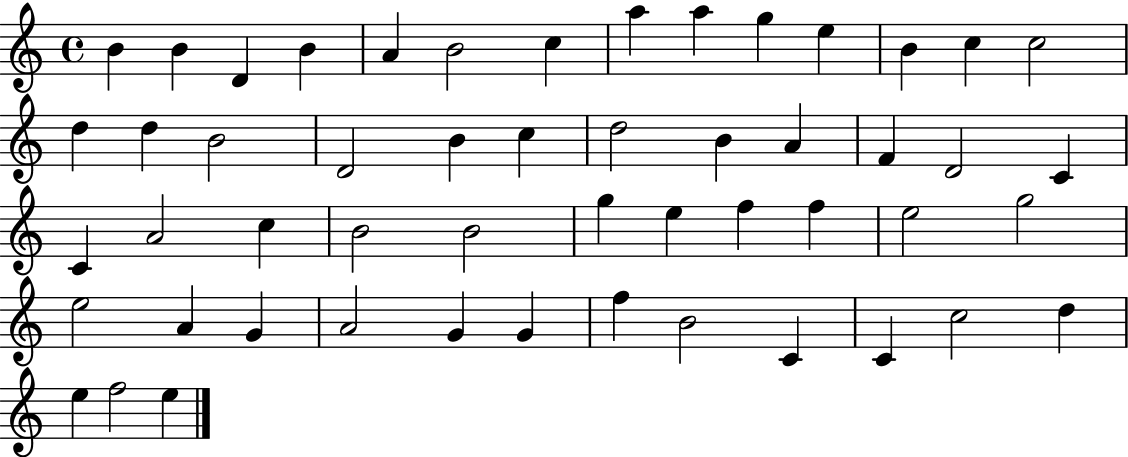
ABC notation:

X:1
T:
M:C
L:1/8
K:C
B2 B2 D2 B2 | A2 B4 c2 | a2 a2 g2 e2 | B2 c2 c4 |
d2 d2 B4 | D4 B2 c2 | d4 B2 A2 | F2 D4 C2 |
C2 A4 c2 | B4 B4 | g2 e2 f2 f2 | e4 g4 |
e4 A2 G2 | A4 G2 G2 | f2 B4 C2 | C2 c4 d2 |
e2 f4 e2 |]